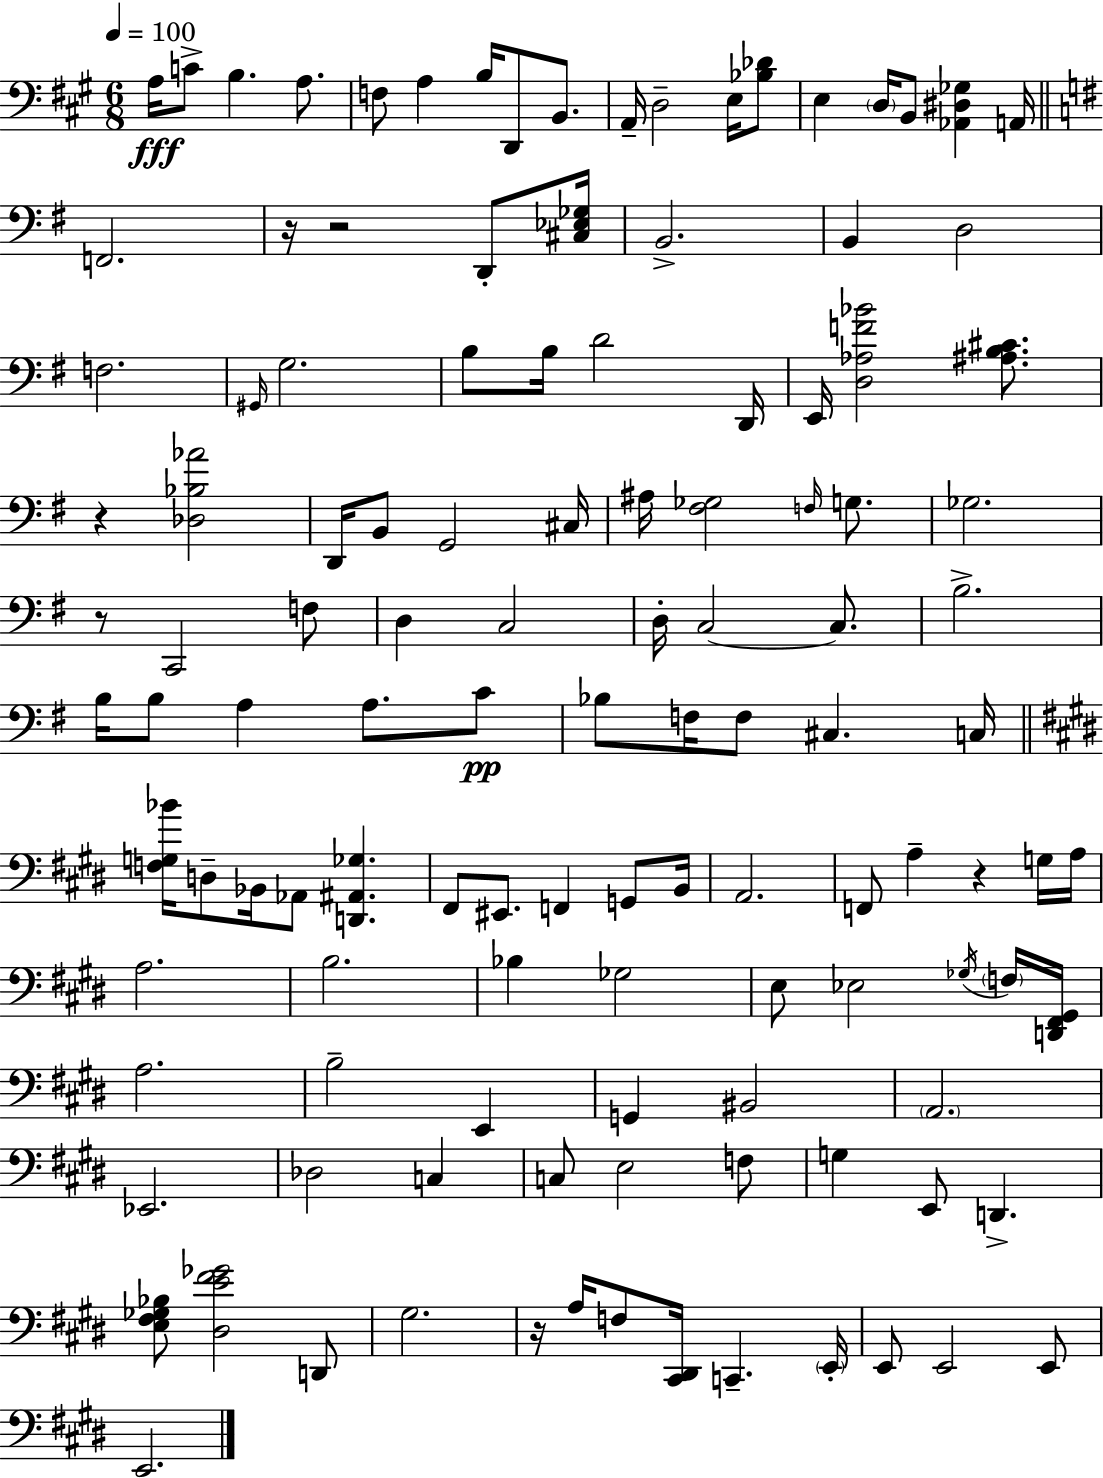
A3/s C4/e B3/q. A3/e. F3/e A3/q B3/s D2/e B2/e. A2/s D3/h E3/s [Bb3,Db4]/e E3/q D3/s B2/e [Ab2,D#3,Gb3]/q A2/s F2/h. R/s R/h D2/e [C#3,Eb3,Gb3]/s B2/h. B2/q D3/h F3/h. {G#2/s} G3/h. B3/e B3/s D4/h D2/s E2/s [D3,Ab3,F4,Bb4]/h [A#3,B3,C#4]/e. R/q [Db3,Bb3,Ab4]/h D2/s B2/e G2/h C#3/s A#3/s [F#3,Gb3]/h {F3/s} G3/e. Gb3/h. R/e C2/h F3/e D3/q C3/h D3/s C3/h C3/e. B3/h. B3/s B3/e A3/q A3/e. C4/e Bb3/e F3/s F3/e C#3/q. C3/s [F3,G3,Bb4]/s D3/e Bb2/s Ab2/e [D2,A#2,Gb3]/q. F#2/e E#2/e. F2/q G2/e B2/s A2/h. F2/e A3/q R/q G3/s A3/s A3/h. B3/h. Bb3/q Gb3/h E3/e Eb3/h {Gb3/s} F3/s [D2,F#2,G#2]/s A3/h. B3/h E2/q G2/q B#2/h A2/h. Eb2/h. Db3/h C3/q C3/e E3/h F3/e G3/q E2/e D2/q. [E3,F#3,Gb3,Bb3]/e [D#3,E4,F#4,Gb4]/h D2/e G#3/h. R/s A3/s F3/e [C#2,D#2]/s C2/q. E2/s E2/e E2/h E2/e E2/h.